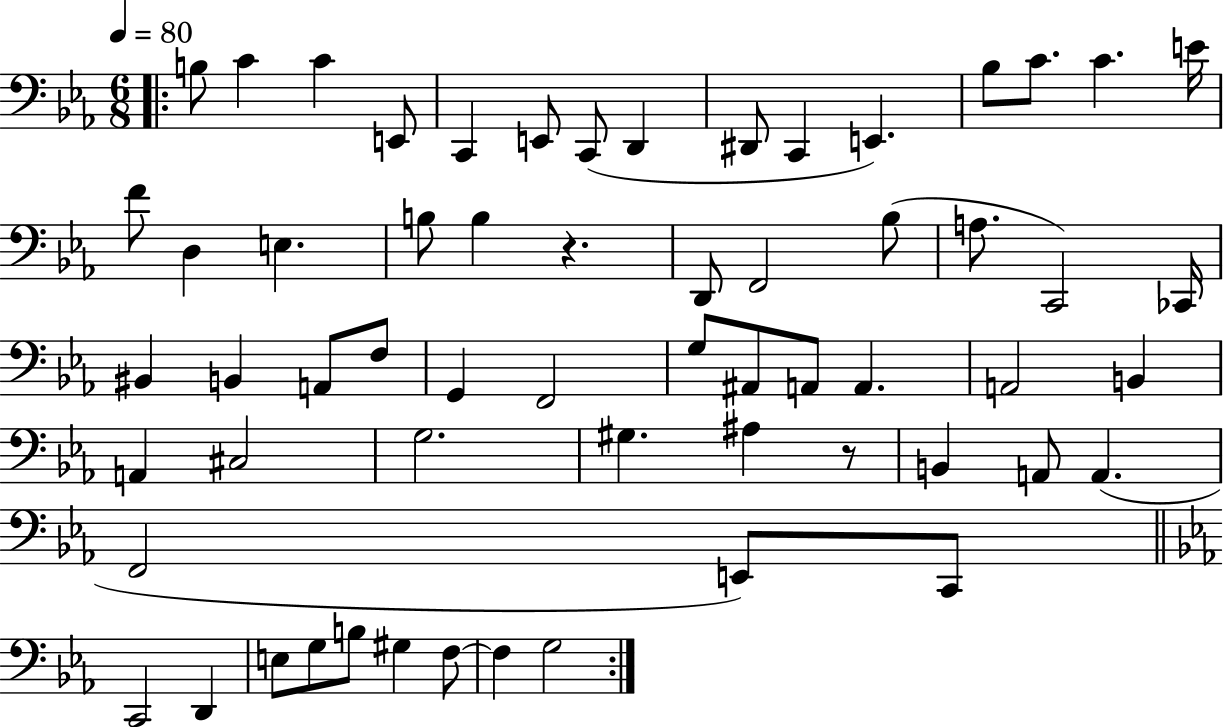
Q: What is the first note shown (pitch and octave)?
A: B3